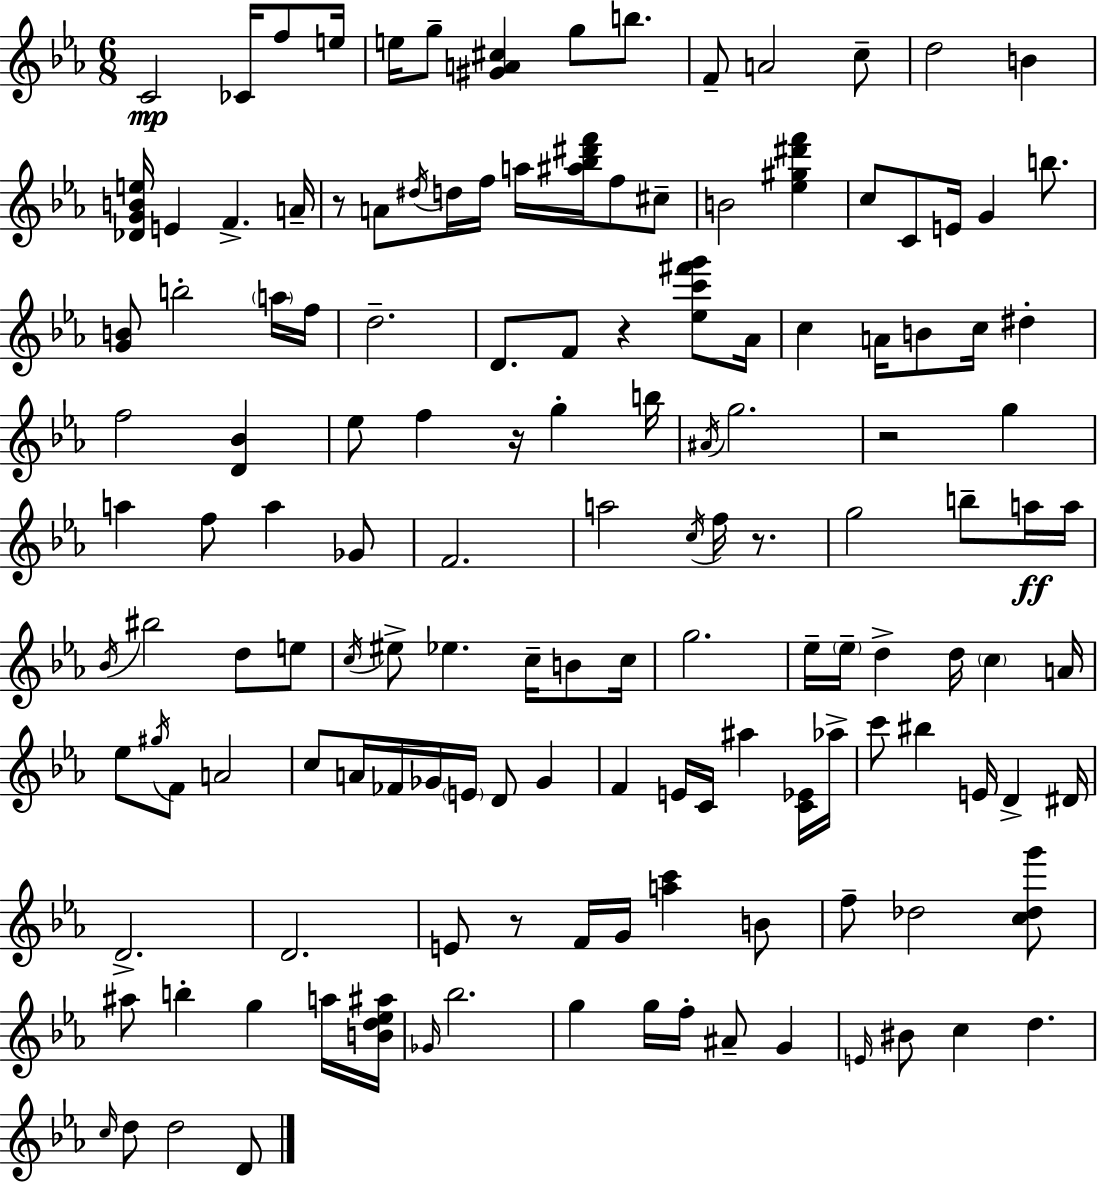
X:1
T:
M:6/8
L:1/8
K:Cm
!mp!C4 _C/2 f =e/2 | =e/2 !tenuto!g [^G=A^c]2 =g =b3/2 | !tenuto!F =A4 !tenuto!c | d4 =B2 |
[_DG=B=e]/2 =E2 !accent!F3 !tenuto!=A/2 | z =A {/^d/2} =d/2 f/2 =a/2 [^ab^d'f']/2 f !tenuto!^c | =B4 [e^g^d'f']2 | c C =E/2 G2 =b3/2 |
[G=B] .=b4 =a/2 f/2 | !tenuto!d6 | D3/2 F z2 [ec'^f'g'] A/2 | c2 =A/2 =B c/2 .^d2 |
f4 [DB]2 | e f2 z/2 .g2 =b/2 | {/^A/2} g6 | z4 g2 |
=a2 f =a2 _G | F6 | =a4 {/c/2} f/2 z3/2 | g4 !tenuto!=b !ff!=a/2 =a/2 |
{/B/2} ^b4 d =e | {/c/2} !accent!^e _e3 !tenuto!c/2 =B c/2 | g6 | !tenuto!e/2 !tenuto!e/2 !accent!d2 d/2 c2 =A/2 |
e {/^g/2} F =A4 | c =A/2 _F/2 _G/2 =E/2 D _G2 | F2 =E/2 C/2 ^a2 [C_E]/2 !accent!_a/2 | c' ^b2 =E/2 !accent!D2 ^D/2 |
!accent!D6 | D6 | =E z F/2 G/2 [=ac']2 =B | !tenuto!f _d4 [c_dg'] |
^a .=b2 g2 =a/2 [=Bde^a]/2 | {_G/2} b6 | g2 g/2 .f/2 !tenuto!^A G2 | {=E/2} ^B c2 d3 |
{c/2} d d4 D |]